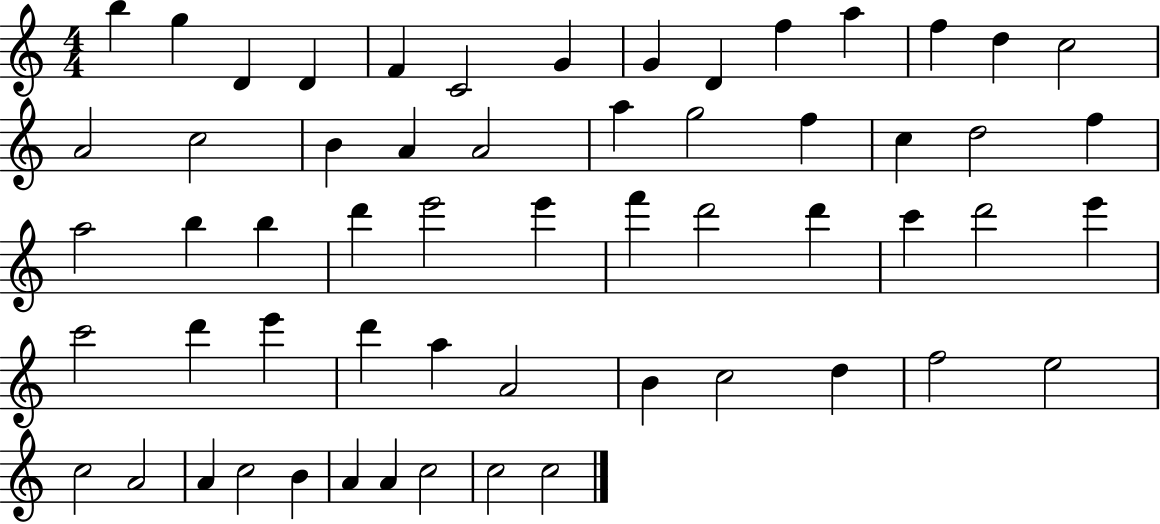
{
  \clef treble
  \numericTimeSignature
  \time 4/4
  \key c \major
  b''4 g''4 d'4 d'4 | f'4 c'2 g'4 | g'4 d'4 f''4 a''4 | f''4 d''4 c''2 | \break a'2 c''2 | b'4 a'4 a'2 | a''4 g''2 f''4 | c''4 d''2 f''4 | \break a''2 b''4 b''4 | d'''4 e'''2 e'''4 | f'''4 d'''2 d'''4 | c'''4 d'''2 e'''4 | \break c'''2 d'''4 e'''4 | d'''4 a''4 a'2 | b'4 c''2 d''4 | f''2 e''2 | \break c''2 a'2 | a'4 c''2 b'4 | a'4 a'4 c''2 | c''2 c''2 | \break \bar "|."
}